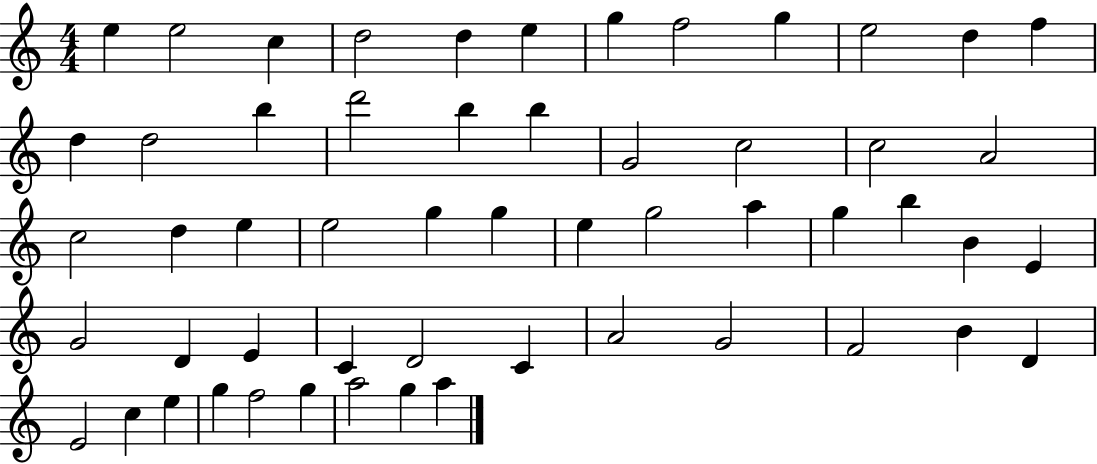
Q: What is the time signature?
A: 4/4